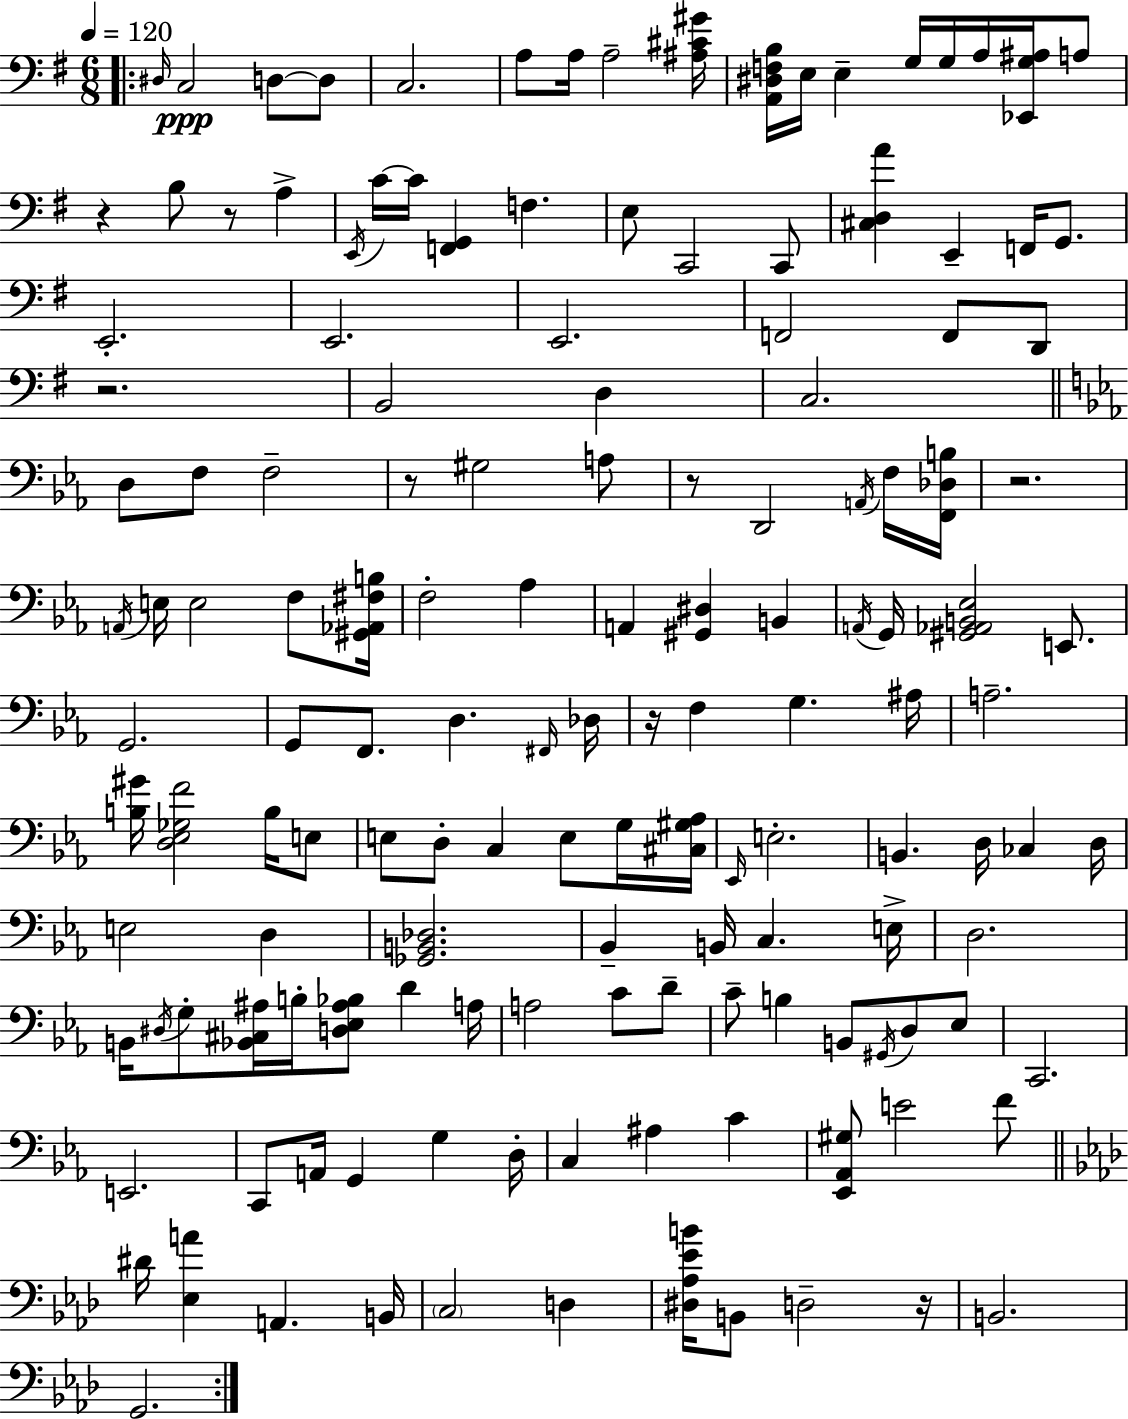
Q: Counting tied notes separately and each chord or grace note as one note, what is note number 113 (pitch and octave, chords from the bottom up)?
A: D3